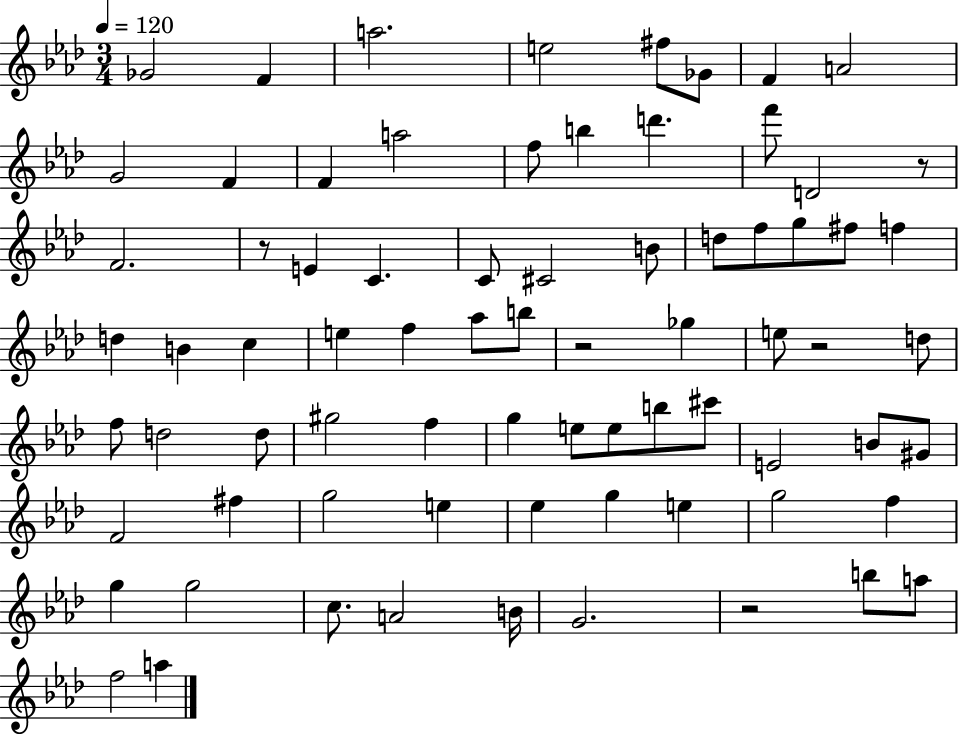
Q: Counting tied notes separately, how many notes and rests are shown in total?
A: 75